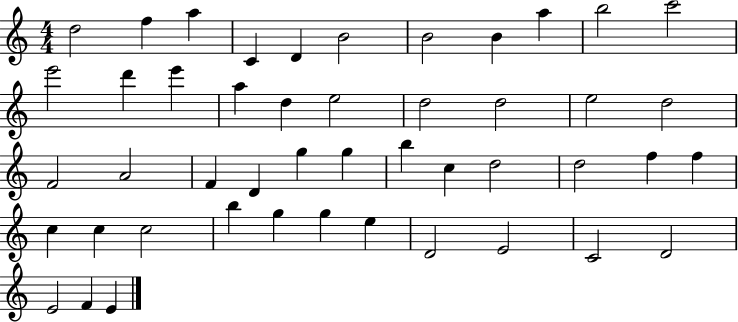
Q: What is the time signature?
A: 4/4